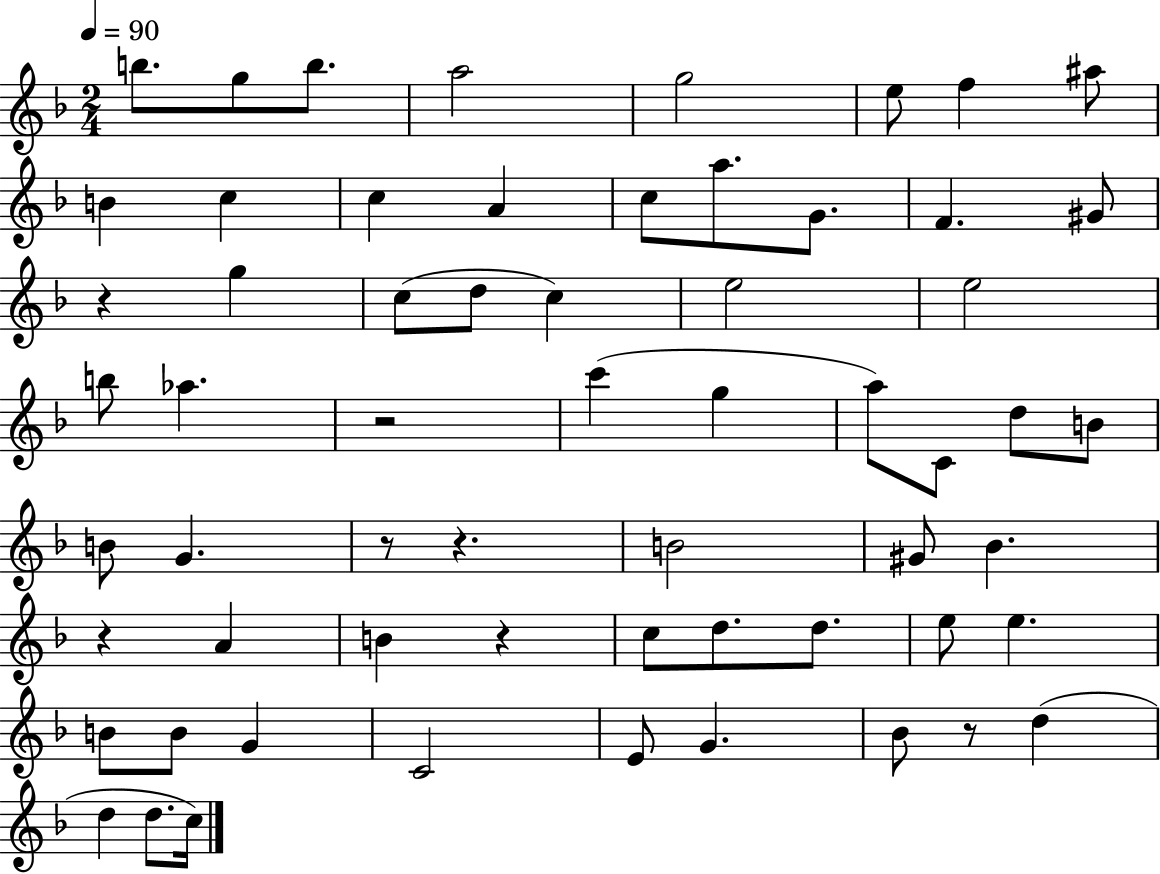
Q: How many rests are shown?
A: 7